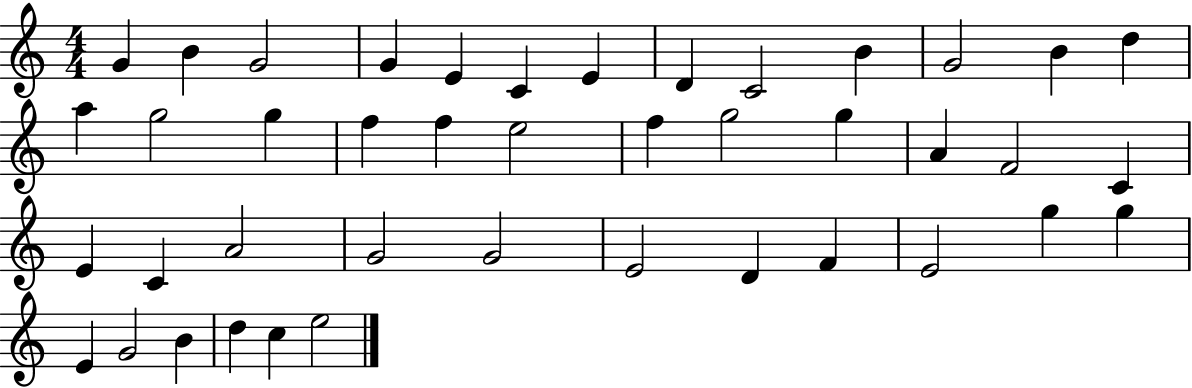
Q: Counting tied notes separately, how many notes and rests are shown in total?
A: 42